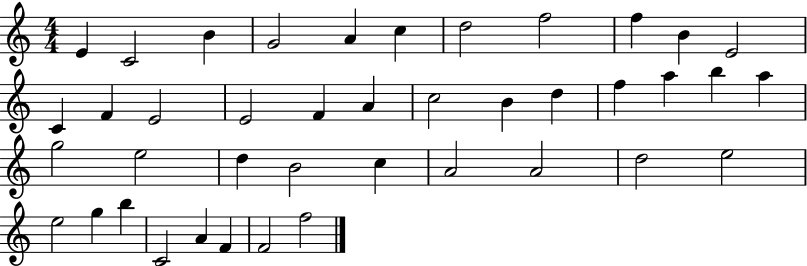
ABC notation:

X:1
T:
M:4/4
L:1/8
K:C
E2 C4 B2 | G4 A2 c2 | d4 f4 | f2 B2 E4 |
C2 F2 E4 | E4 F2 A2 | c4 B2 d2 | f2 a2 b2 a2 |
g4 e4 | d2 B4 c2 | A4 A4 | d4 e4 |
e4 g2 b2 | C4 A2 F2 | F4 f4 |]